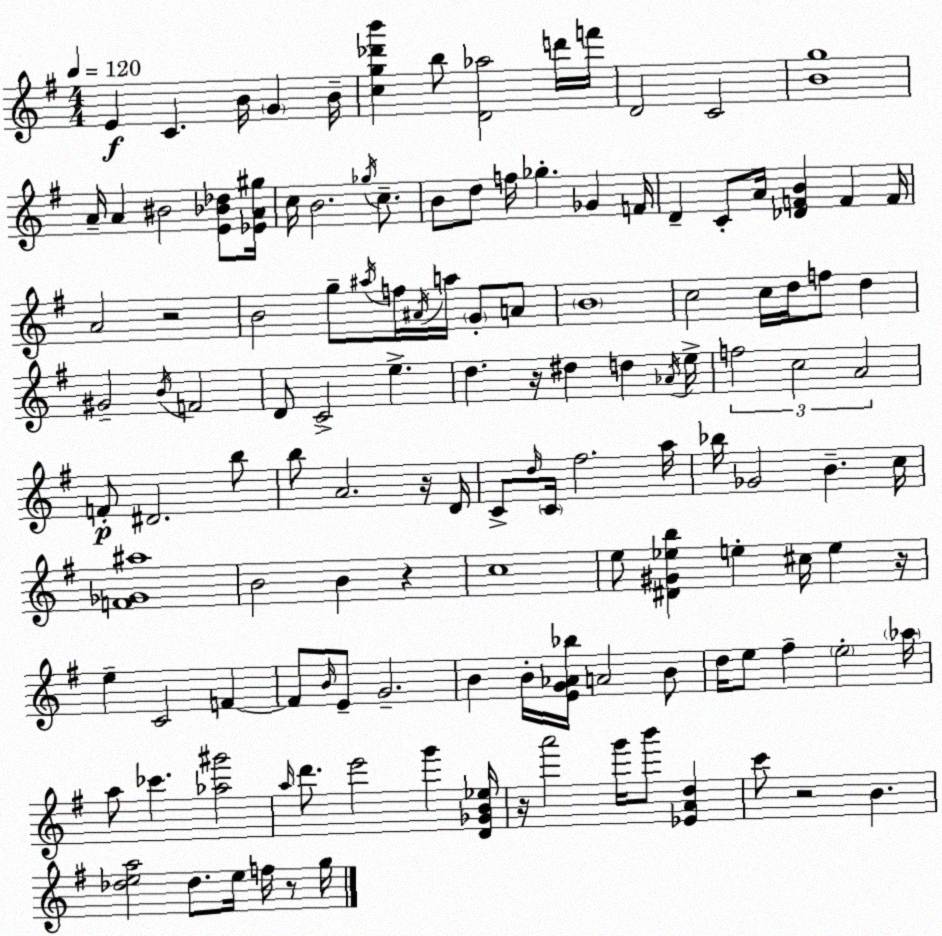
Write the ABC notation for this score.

X:1
T:
M:4/4
L:1/8
Q:1/4=120
K:Em
!f!E2 C3 B/2 G2 !tenuto!B/2 | [cg_d'b']2 b [=D_a]4 =d'/2 =f'/2 | D4 C4 | [Bg]8 |
!tenuto!A/2 A2 ^B4 [E_B_d] [_EA^g]/2 | c/2 B6 {/_g/2} !tenuto!c3/2 | B d =f/2 ._g3 _G2 =F/2 | !tenuto!D2 .C A/2 [_D=FB]2 =F2 =F/2 |
A4 z4 | B4 !tenuto!g {/^a/2} =f/2 {/^A/2} =a/2 .G =A | B8 | c4 c/2 d/2 =f d2 |
!tenuto!^G4 {/B/2} =F4 | D !accent!C4 !accent!e3 | d3 z/2 ^d2 =d2 {/_A/2} !accent!e/2 | (3=f4 c4 A4 |
!p!.=F ^D6 b | b A6 z/2 D/2 | !accent!C {d/2} C/2 f6 a/2 | _b/2 _G4 !tenuto!=B3 c/2 |
[=F_G^a]8 | B4 B2 z2 | c8 | e [^D^G_eb]2 .=e2 ^c/2 =e2 z/2 |
!tenuto!e2 C4 =F2- | =F {B/2} !tenuto!E !tenuto!G6 | B2 .B/2 [EG_A_b]/2 =A4 =B | d/2 e !tenuto!f2 .e4 _a/2 |
a _c'3 [_a^g']4 | {a/2} d'3/2 e'4 g'2 [D_GB_e]/2 | z/2 a'4 g'/2 b' [_EAd]2 | c' z4 B3 |
[_dea]4 _d3/2 e/2 =f/2 z g/2 |]